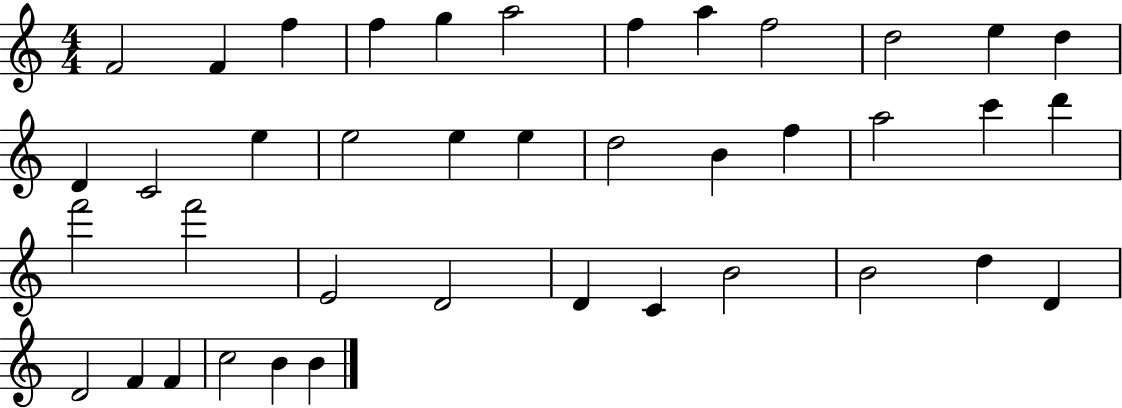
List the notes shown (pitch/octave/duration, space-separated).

F4/h F4/q F5/q F5/q G5/q A5/h F5/q A5/q F5/h D5/h E5/q D5/q D4/q C4/h E5/q E5/h E5/q E5/q D5/h B4/q F5/q A5/h C6/q D6/q F6/h F6/h E4/h D4/h D4/q C4/q B4/h B4/h D5/q D4/q D4/h F4/q F4/q C5/h B4/q B4/q